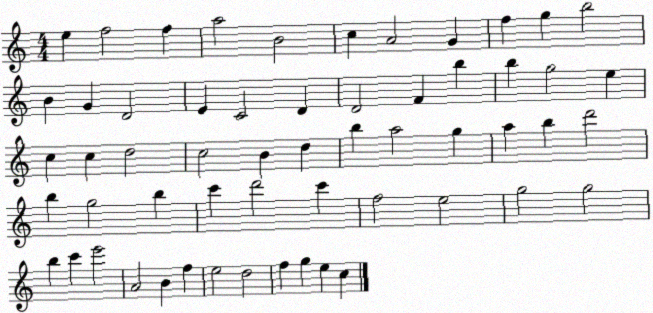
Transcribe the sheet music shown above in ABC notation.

X:1
T:
M:4/4
L:1/8
K:C
e2 f4 f2 | a4 B4 | c2 A4 G2 | f2 g2 b4 |
B2 G2 D4 | E2 C4 D2 | D4 F2 b2 | b2 g4 e2 |
c2 c2 d4 | c4 B2 d2 | b2 a4 g2 | a2 b2 d'4 |
b2 g4 b2 | c'2 d'4 c'2 | f4 e4 | g4 g4 |
b2 c'2 e'4 | A4 B2 f2 | e4 d4 | f2 g2 e2 c2 |]